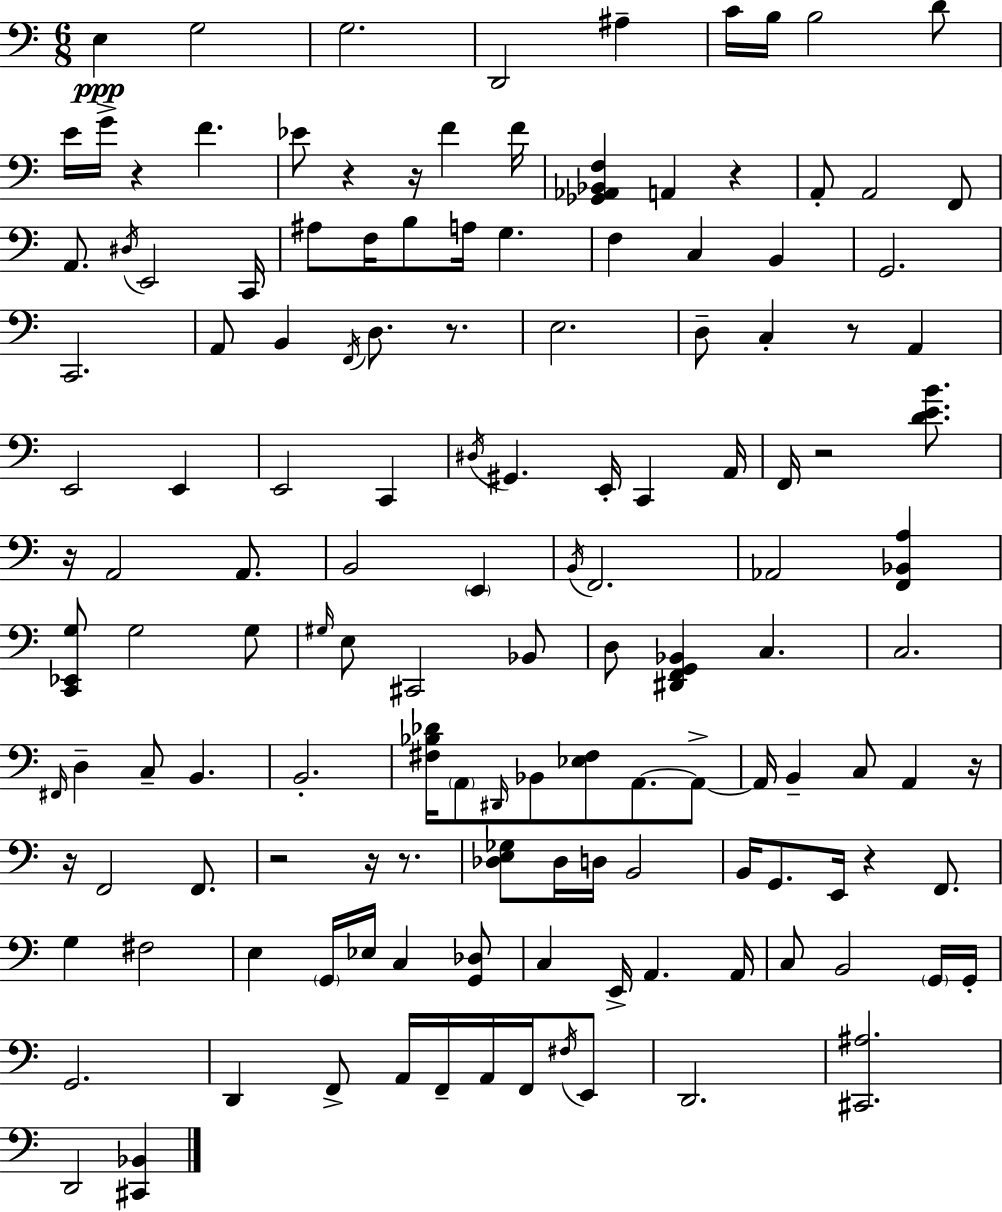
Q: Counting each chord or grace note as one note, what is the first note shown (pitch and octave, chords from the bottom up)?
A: E3